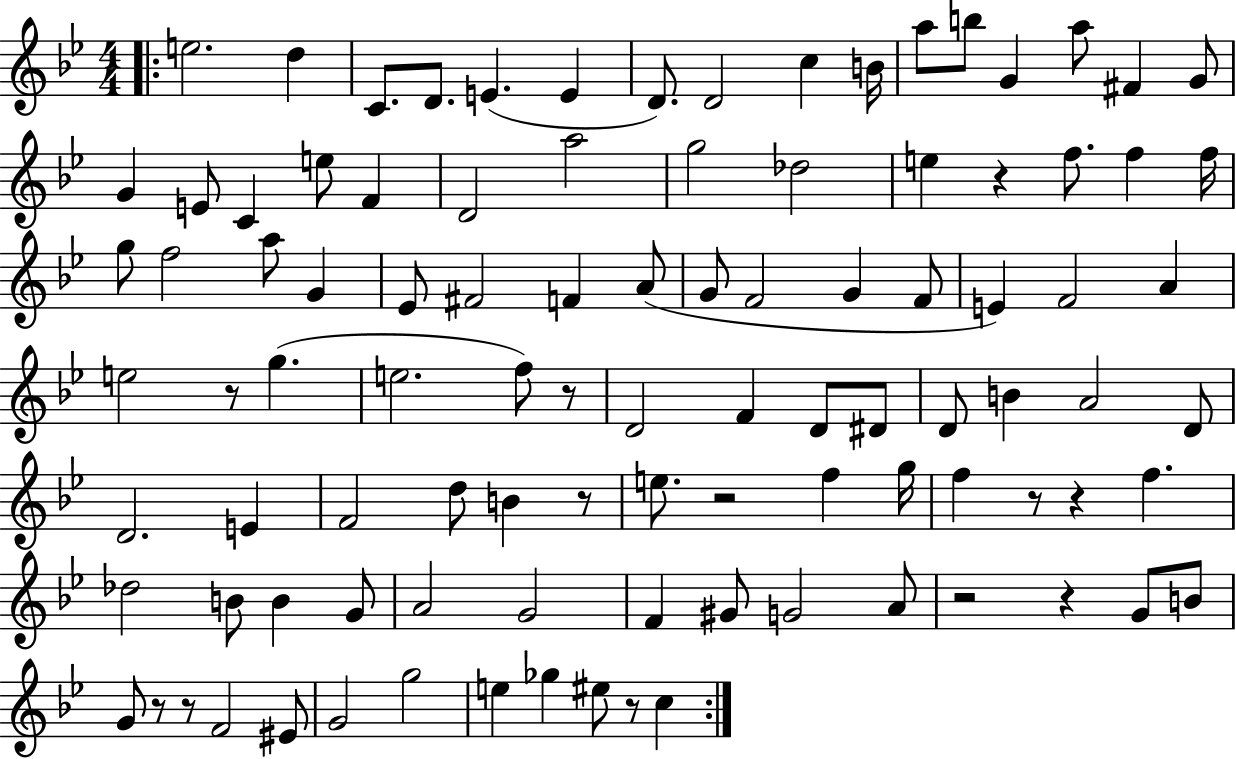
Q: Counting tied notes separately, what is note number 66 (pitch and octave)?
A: F5